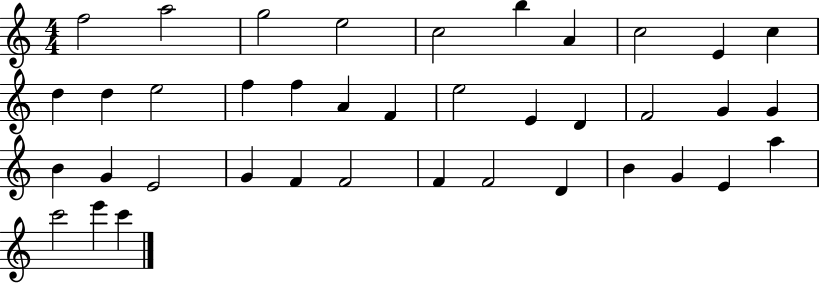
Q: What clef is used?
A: treble